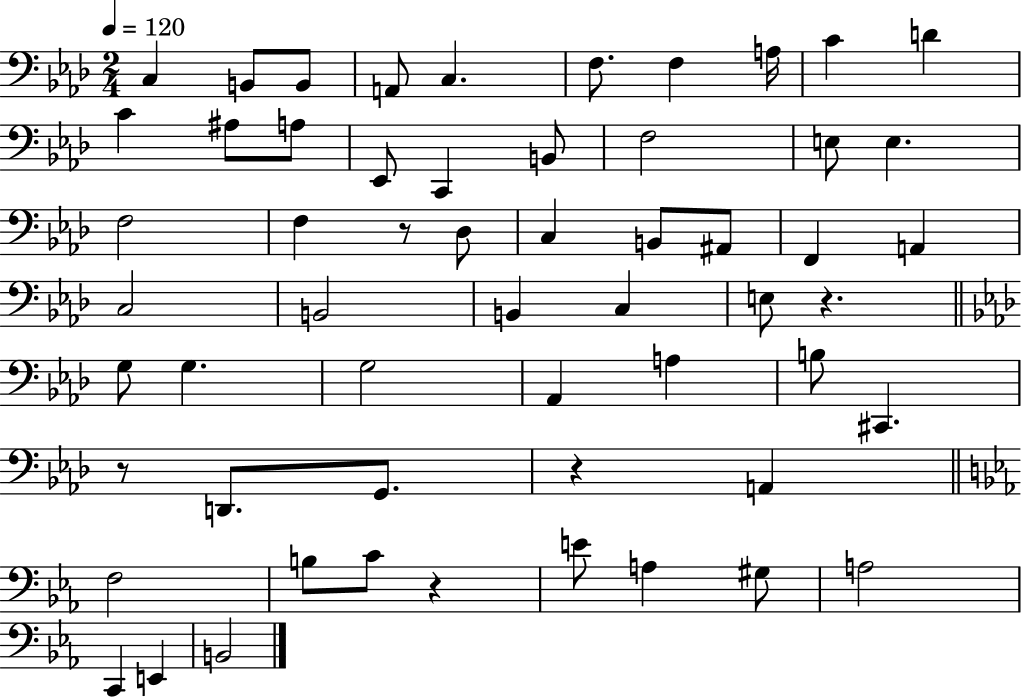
{
  \clef bass
  \numericTimeSignature
  \time 2/4
  \key aes \major
  \tempo 4 = 120
  c4 b,8 b,8 | a,8 c4. | f8. f4 a16 | c'4 d'4 | \break c'4 ais8 a8 | ees,8 c,4 b,8 | f2 | e8 e4. | \break f2 | f4 r8 des8 | c4 b,8 ais,8 | f,4 a,4 | \break c2 | b,2 | b,4 c4 | e8 r4. | \break \bar "||" \break \key f \minor g8 g4. | g2 | aes,4 a4 | b8 cis,4. | \break r8 d,8. g,8. | r4 a,4 | \bar "||" \break \key ees \major f2 | b8 c'8 r4 | e'8 a4 gis8 | a2 | \break c,4 e,4 | b,2 | \bar "|."
}